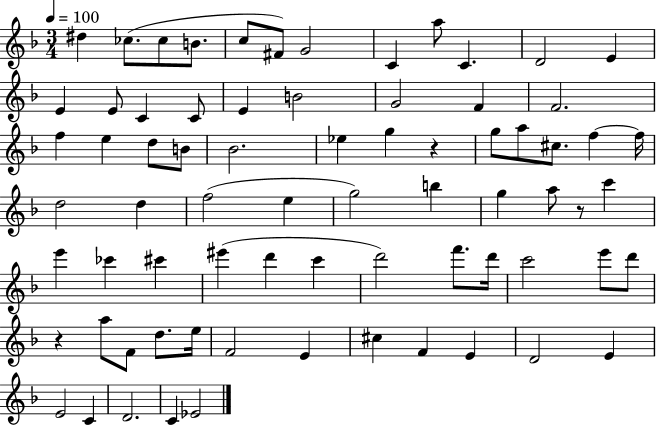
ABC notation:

X:1
T:
M:3/4
L:1/8
Q:1/4=100
K:F
^d2 (_c3/2 _c =B3/2 | c ^F) G4 | C2 a C3 | D4 E2 |
E2 E C2 C | E2 =B4 | G4 F2 | F6 |
f2 e2 d =B | B6 | _e2 g2 z2 | g a ^c3/2 f2- f/2 |
d4 d2 | (f4 e2 | g4) =b2 | g2 a z c'2 |
e'2 _c'2 ^c'2 | (^e'2 d'2 c'2 | d'4) f'3/2 d'/2 | c'4 e' d' |
z2 a F d3/2 e/2 | F4 E2 | ^c2 F2 E2 | D4 E2 |
E4 C2 | D6 | C2 _E4 |]